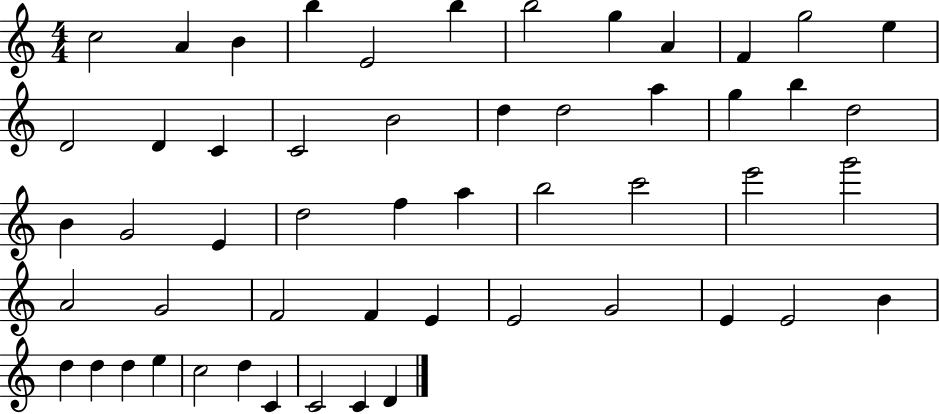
C5/h A4/q B4/q B5/q E4/h B5/q B5/h G5/q A4/q F4/q G5/h E5/q D4/h D4/q C4/q C4/h B4/h D5/q D5/h A5/q G5/q B5/q D5/h B4/q G4/h E4/q D5/h F5/q A5/q B5/h C6/h E6/h G6/h A4/h G4/h F4/h F4/q E4/q E4/h G4/h E4/q E4/h B4/q D5/q D5/q D5/q E5/q C5/h D5/q C4/q C4/h C4/q D4/q